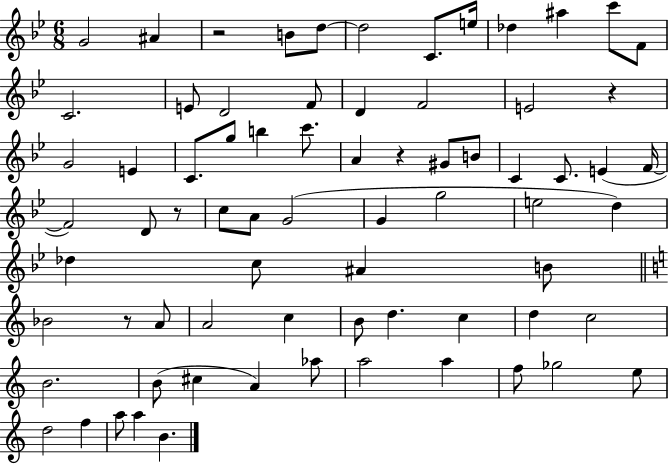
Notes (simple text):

G4/h A#4/q R/h B4/e D5/e D5/h C4/e. E5/s Db5/q A#5/q C6/e F4/e C4/h. E4/e D4/h F4/e D4/q F4/h E4/h R/q G4/h E4/q C4/e. G5/e B5/q C6/e. A4/q R/q G#4/e B4/e C4/q C4/e. E4/q F4/s F4/h D4/e R/e C5/e A4/e G4/h G4/q G5/h E5/h D5/q Db5/q C5/e A#4/q B4/e Bb4/h R/e A4/e A4/h C5/q B4/e D5/q. C5/q D5/q C5/h B4/h. B4/e C#5/q A4/q Ab5/e A5/h A5/q F5/e Gb5/h E5/e D5/h F5/q A5/e A5/q B4/q.